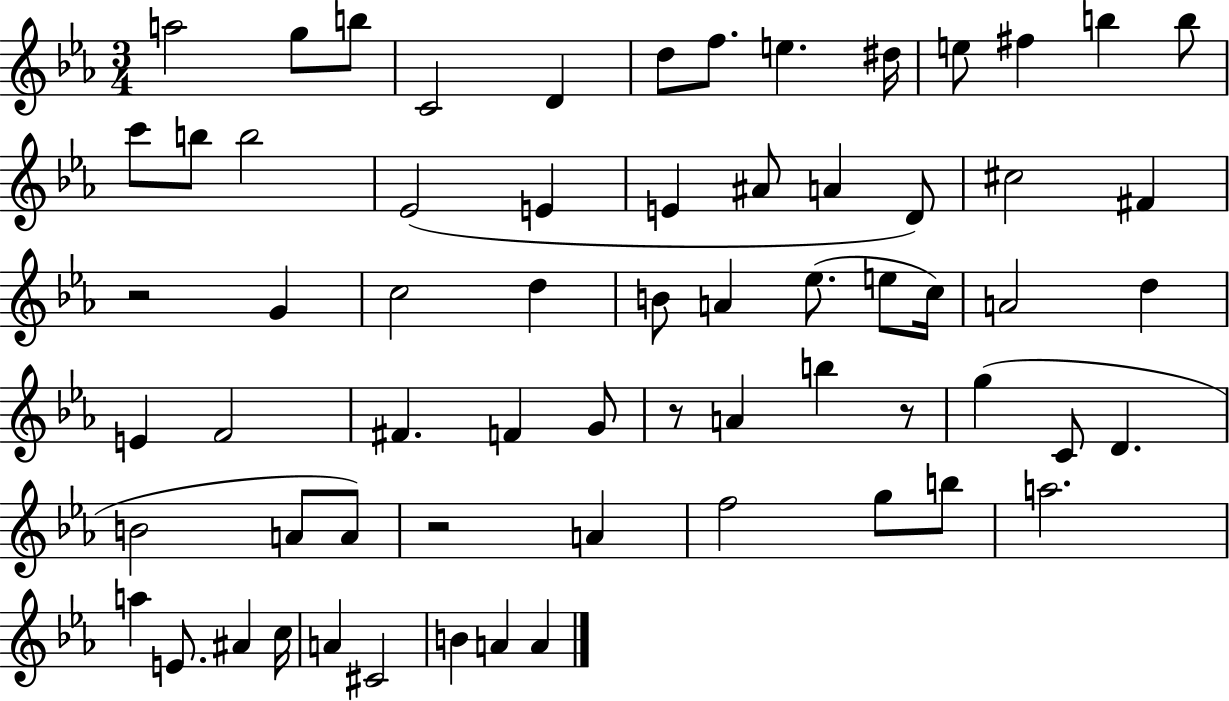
X:1
T:
M:3/4
L:1/8
K:Eb
=a4 g =b | C4 D2 | d f3/2 =e3 ^d/2 | =e ^f2 =b2 =b |
c' =b =b4 | (E4 =E2 | =E2 ^A =A2 D) | ^c4 ^F2 |
z4 G2 | c4 d2 | =B =A2 (e3/2 =e c/2) | =A4 d2 |
=E2 F4 | ^F3 =F2 G | z =A2 =b2 z | (g2 C D3 |
=B4 =A =A) | z4 =A2 | f4 g =b | =a6 |
=a2 =E3/2 ^A2 c/2 | =A2 ^C4 | =B2 =A2 =A2 |]